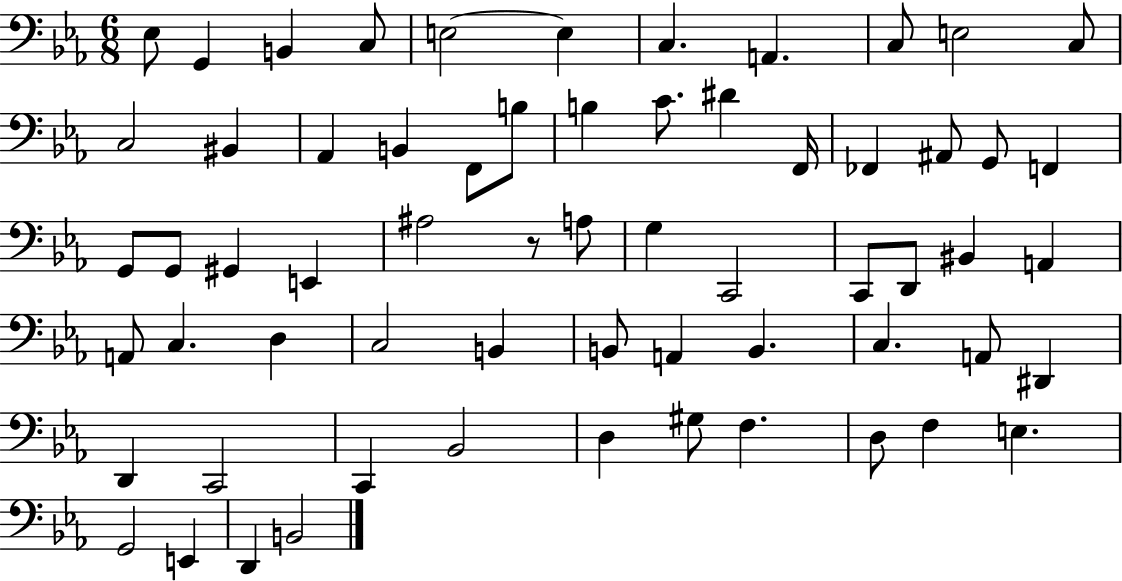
Eb3/e G2/q B2/q C3/e E3/h E3/q C3/q. A2/q. C3/e E3/h C3/e C3/h B#2/q Ab2/q B2/q F2/e B3/e B3/q C4/e. D#4/q F2/s Fb2/q A#2/e G2/e F2/q G2/e G2/e G#2/q E2/q A#3/h R/e A3/e G3/q C2/h C2/e D2/e B#2/q A2/q A2/e C3/q. D3/q C3/h B2/q B2/e A2/q B2/q. C3/q. A2/e D#2/q D2/q C2/h C2/q Bb2/h D3/q G#3/e F3/q. D3/e F3/q E3/q. G2/h E2/q D2/q B2/h